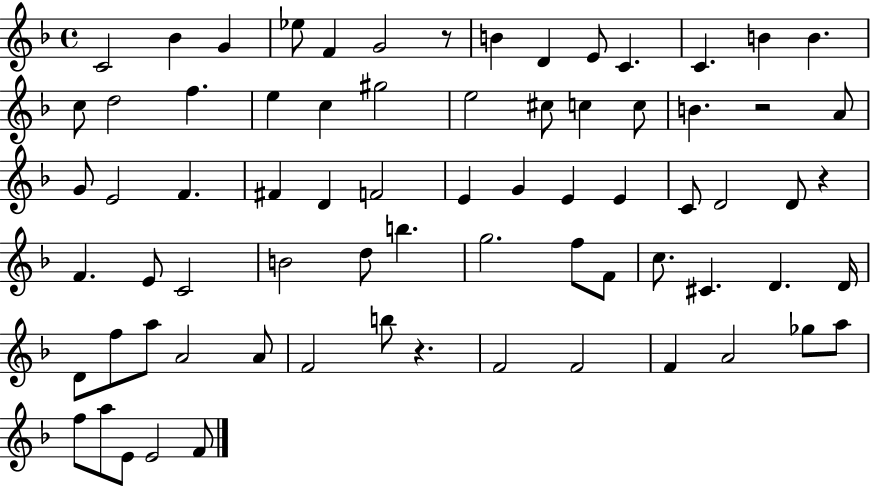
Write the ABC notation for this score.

X:1
T:
M:C
L:1/8
K:F
C4 B2 G2 | _e F2 G4 z | =B2 D2 E C3 | C3 =B2 =B3 |
c d4 f3 | e2 c2 ^g4 | e4 ^c =c2 =c | =B3 z4 A |
G E4 F3 | ^F2 D2 =F4 | E2 G2 E2 E2 | C D4 D z2 |
F3 E C4 | =B4 d =b3 | g6 f F | c3/2 ^C3 D3 D/2 |
D f a A4 A | F4 =b z3 | F4 F4 | F2 A4 _g a |
f a E E4 F |]